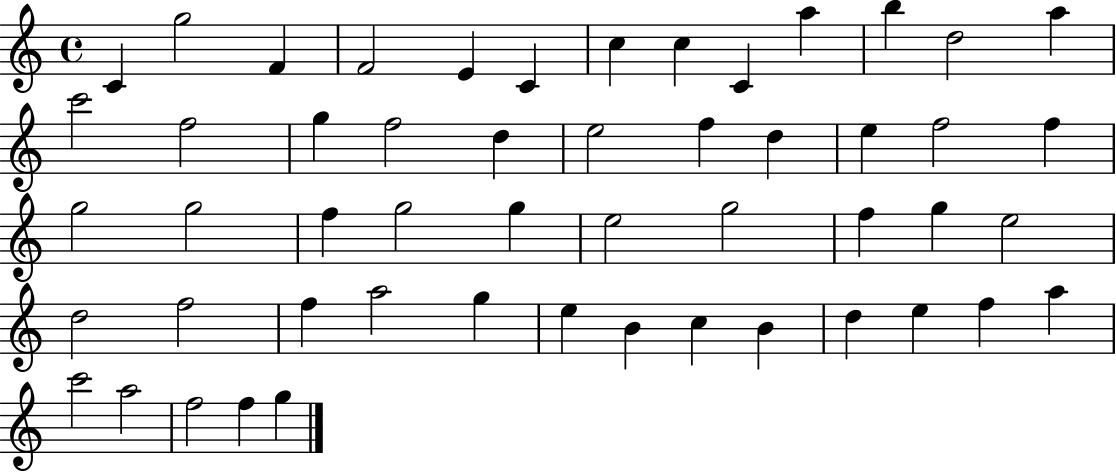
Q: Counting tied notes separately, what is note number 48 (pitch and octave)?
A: C6